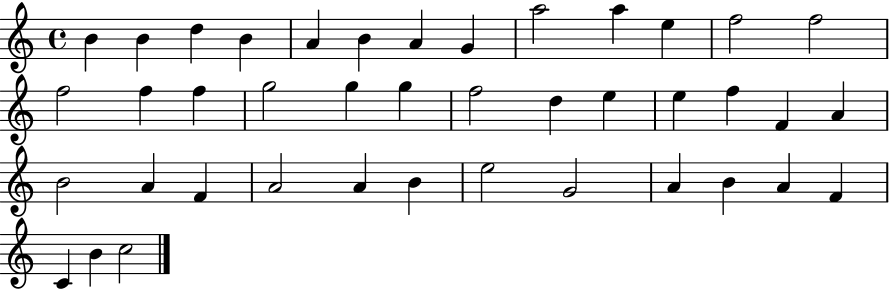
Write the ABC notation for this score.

X:1
T:
M:C
L:1/8
K:C
B2 B2 d2 B2 | A2 B2 A2 G2 | a4 a2 e2 | f4 f4 |
f4 f2 f2 | g4 g2 g2 | f4 d2 e2 | e2 f2 F2 A2 |
B4 A2 F2 | A4 A2 B2 | e4 G4 | A2 B2 A2 F2 |
C2 B2 c4 |]